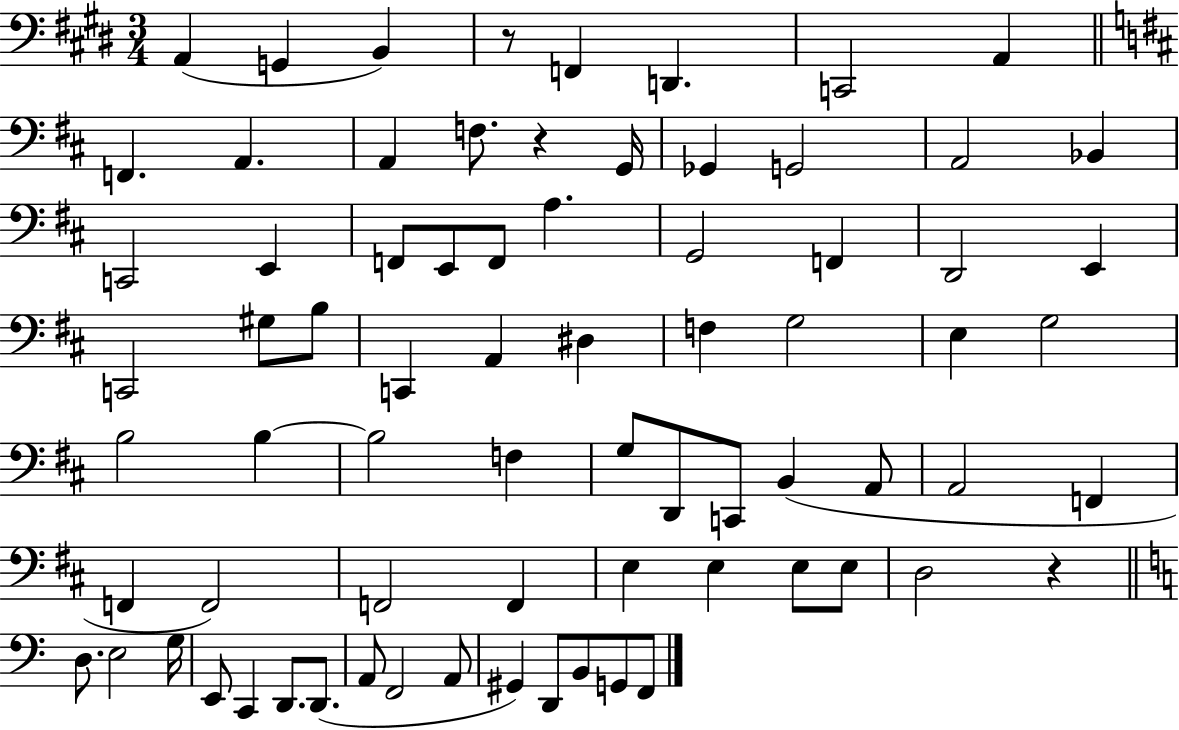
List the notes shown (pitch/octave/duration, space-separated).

A2/q G2/q B2/q R/e F2/q D2/q. C2/h A2/q F2/q. A2/q. A2/q F3/e. R/q G2/s Gb2/q G2/h A2/h Bb2/q C2/h E2/q F2/e E2/e F2/e A3/q. G2/h F2/q D2/h E2/q C2/h G#3/e B3/e C2/q A2/q D#3/q F3/q G3/h E3/q G3/h B3/h B3/q B3/h F3/q G3/e D2/e C2/e B2/q A2/e A2/h F2/q F2/q F2/h F2/h F2/q E3/q E3/q E3/e E3/e D3/h R/q D3/e. E3/h G3/s E2/e C2/q D2/e. D2/e. A2/e F2/h A2/e G#2/q D2/e B2/e G2/e F2/e